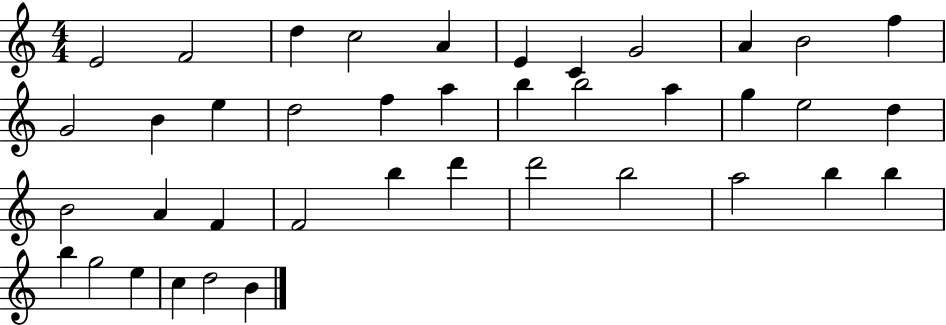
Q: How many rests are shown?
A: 0